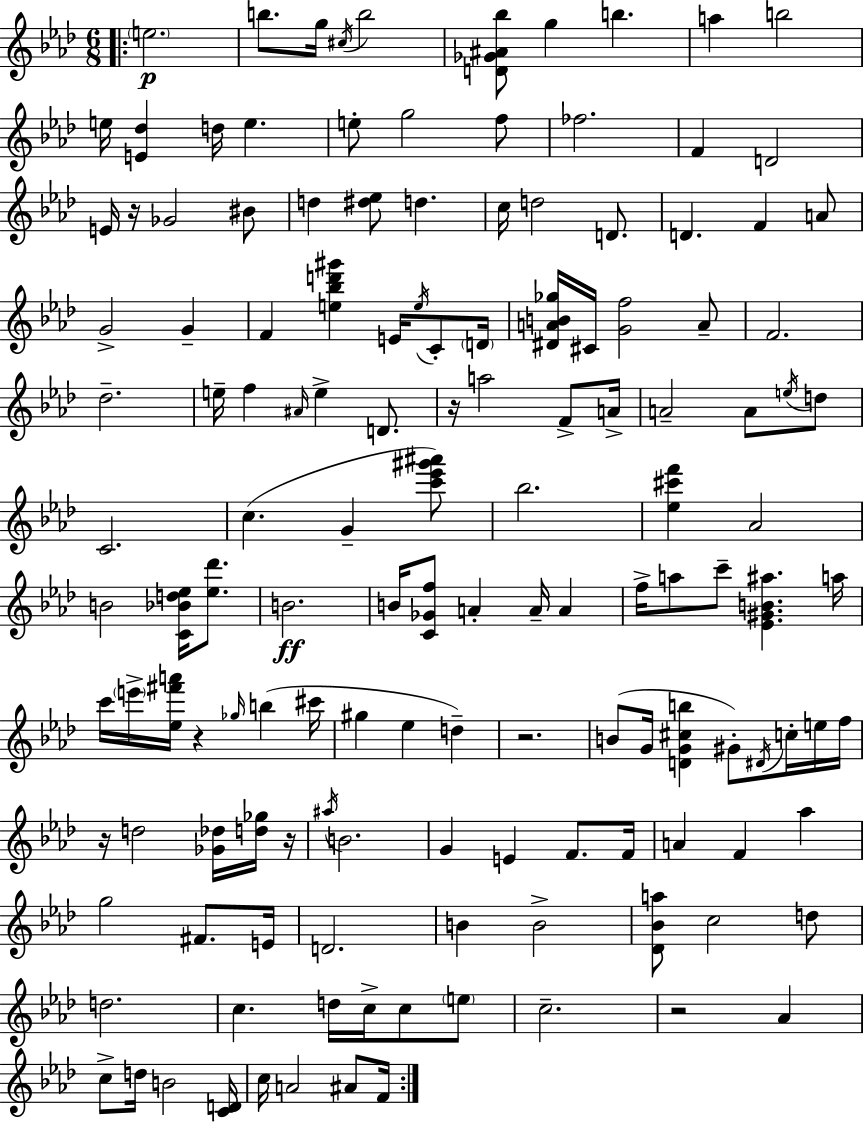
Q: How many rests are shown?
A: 7